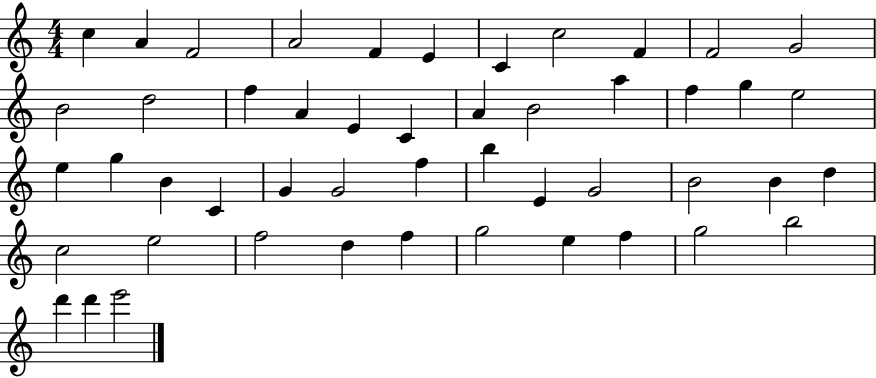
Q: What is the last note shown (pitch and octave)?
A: E6